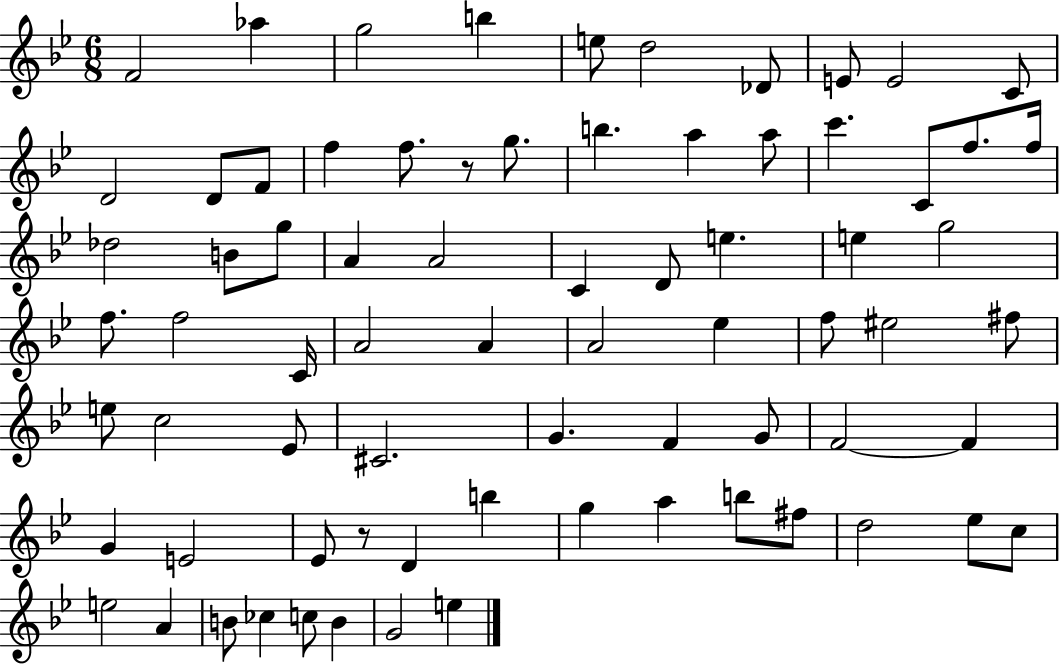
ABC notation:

X:1
T:
M:6/8
L:1/8
K:Bb
F4 _a2 | g4 =b2 | =e d4 _D | =E =E4 C |
D4 D F | f2 f3/2 z g3/2 | =b3 a2 a | c'3 C f3/2 f/2 |
_d4 =B g | A2 A4 | C2 D =e3 | =e2 g4 |
f3/2 f4 C/2 | A4 A2 | A4 e2 | f ^e4 ^f |
=e c4 _E | ^C6 | G3 F2 G | F4- F2 |
G2 =E4 | E z D2 =b2 | g2 a2 =b ^f | d4 e c |
=e4 A2 | =B _c2 =c =B2 | G4 =e2 |]